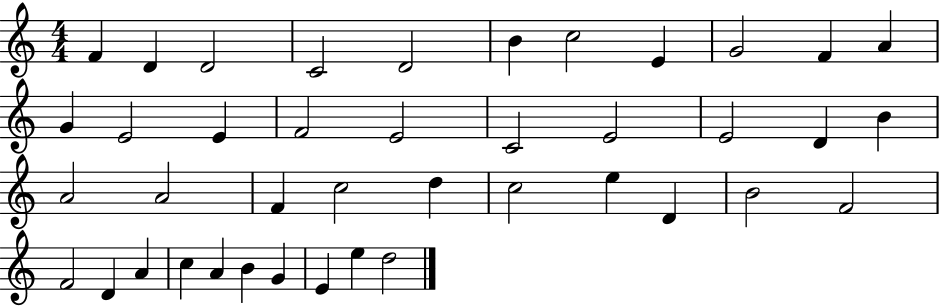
{
  \clef treble
  \numericTimeSignature
  \time 4/4
  \key c \major
  f'4 d'4 d'2 | c'2 d'2 | b'4 c''2 e'4 | g'2 f'4 a'4 | \break g'4 e'2 e'4 | f'2 e'2 | c'2 e'2 | e'2 d'4 b'4 | \break a'2 a'2 | f'4 c''2 d''4 | c''2 e''4 d'4 | b'2 f'2 | \break f'2 d'4 a'4 | c''4 a'4 b'4 g'4 | e'4 e''4 d''2 | \bar "|."
}